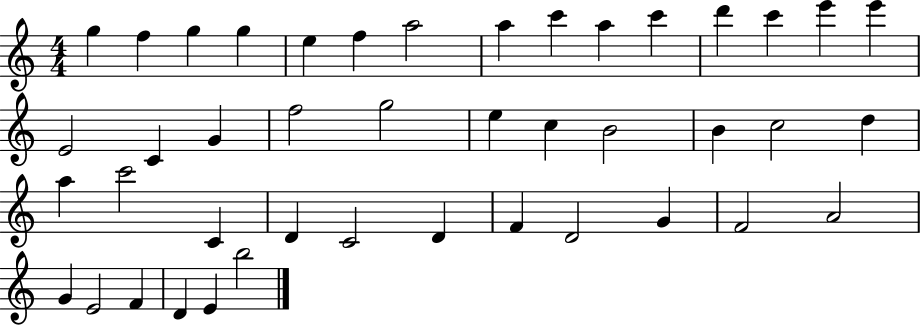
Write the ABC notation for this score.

X:1
T:
M:4/4
L:1/8
K:C
g2 f2 g2 g2 | e2 f2 a4 | a2 c'2 a2 c'2 | d'2 c'2 e'2 e'2 |
E4 C2 G2 | f4 g4 | e2 c2 B4 | B2 c4 d2 |
a2 c'4 C2 | D2 C4 D2 | F2 D4 G2 | F4 A4 |
G2 E4 F2 | D2 E2 b4 |]